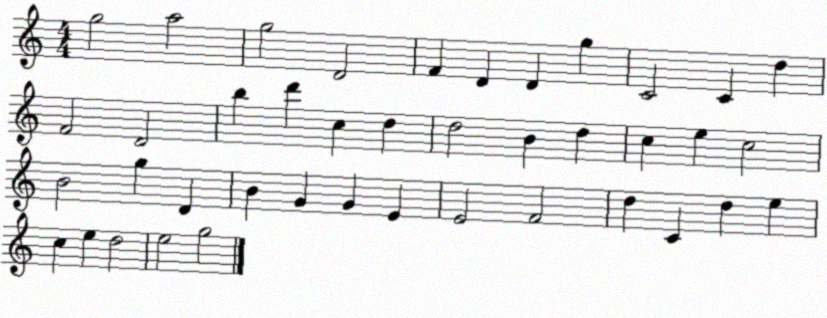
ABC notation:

X:1
T:
M:4/4
L:1/8
K:C
g4 a4 | g4 D4 | F2 D2 D2 g2 | C4 C2 d2 |
F4 D4 | b2 d'2 c2 d2 | d4 B2 d2 | c2 e2 c4 |
B4 g2 D2 | B2 G2 G2 E2 | E4 F4 | d2 C2 d2 e2 |
c2 e2 d4 | e4 g4 |]